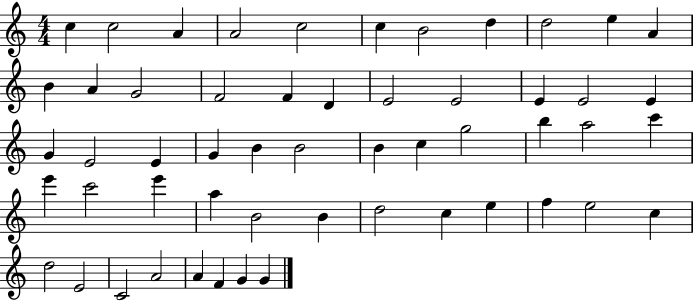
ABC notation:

X:1
T:
M:4/4
L:1/8
K:C
c2 c4 A2 | A4 c4 | c2 B4 d2 | d4 e2 A2 |
B2 A2 G4 | F4 F2 D2 | E4 E4 | E2 E4 E2 |
G2 E4 E2 | G2 B2 B4 | B2 c2 g4 | b2 a4 c'2 |
e'2 c'4 e'2 | a2 B4 B2 | d4 c2 e2 | f2 e4 c2 |
d4 E4 | C4 A4 | A2 F2 G2 G2 |]